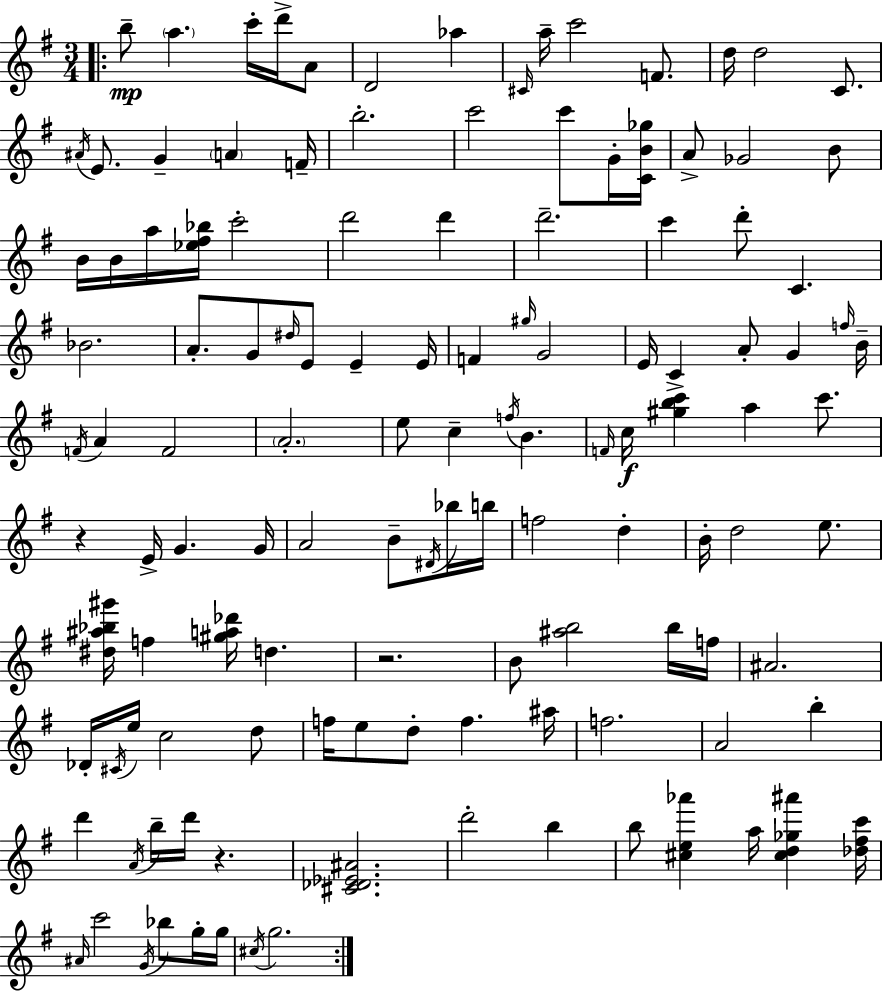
{
  \clef treble
  \numericTimeSignature
  \time 3/4
  \key e \minor
  \repeat volta 2 { \bar ".|:" b''8--\mp \parenthesize a''4. c'''16-. d'''16-> a'8 | d'2 aes''4 | \grace { cis'16 } a''16-- c'''2 f'8. | d''16 d''2 c'8. | \break \acciaccatura { ais'16 } e'8. g'4-- \parenthesize a'4 f'16-- | b''2.-. | c'''2 c'''8 g'16-. <c' b' ges''>16 | a'8-> ges'2 b'8 | \break b'16 b'16 a''16 <ees'' fis'' bes''>16 c'''2-. | d'''2 d'''4 | d'''2.-- | c'''4 d'''8-. c'4. | \break bes'2. | a'8.-. g'8 \grace { dis''16 } e'8 e'4-- e'16 | f'4 \grace { gis''16 } g'2 | e'16 c'4-> a'8-. g'4 \grace { f''16 } b'16-- | \break \acciaccatura { f'16 } a'4 f'2 | \parenthesize a'2.-. | e''8 c''4-- \acciaccatura { f''16 } b'4. | \grace { f'16 }\f c''16 <gis'' b'' c'''>4 a''4 c'''8. | \break r4 e'16-> g'4. g'16 | a'2 b'8-- \acciaccatura { dis'16 } bes''16 b''16 | f''2 d''4-. | b'16-. d''2 e''8. | \break <dis'' ais'' bes'' gis'''>16 f''4 <gis'' a'' des'''>16 d''4. | r2. | b'8 <ais'' b''>2 b''16 f''16 | ais'2. | \break des'16-. \acciaccatura { cis'16 } e''16 c''2 d''8 | f''16 e''8 d''8-. f''4. ais''16 | f''2. | a'2 b''4-. | \break d'''4 \acciaccatura { a'16 } b''16-- d'''16 r4. | <cis' des' ees' ais'>2. | d'''2-. b''4 | b''8 <cis'' e'' aes'''>4 a''16 <cis'' d'' ges'' ais'''>4 <des'' fis'' c'''>16 | \break \grace { ais'16 } c'''2 \acciaccatura { g'16 } bes''8 g''16-. g''16 | \acciaccatura { cis''16 } g''2. | }
}